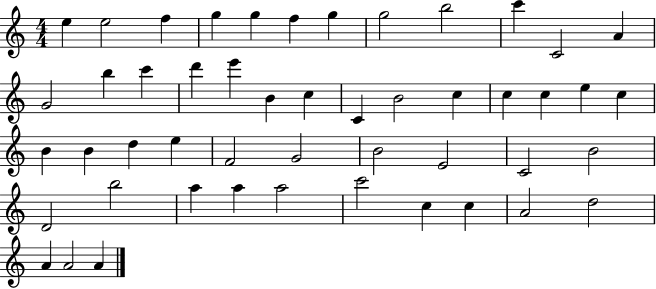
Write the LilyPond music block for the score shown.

{
  \clef treble
  \numericTimeSignature
  \time 4/4
  \key c \major
  e''4 e''2 f''4 | g''4 g''4 f''4 g''4 | g''2 b''2 | c'''4 c'2 a'4 | \break g'2 b''4 c'''4 | d'''4 e'''4 b'4 c''4 | c'4 b'2 c''4 | c''4 c''4 e''4 c''4 | \break b'4 b'4 d''4 e''4 | f'2 g'2 | b'2 e'2 | c'2 b'2 | \break d'2 b''2 | a''4 a''4 a''2 | c'''2 c''4 c''4 | a'2 d''2 | \break a'4 a'2 a'4 | \bar "|."
}